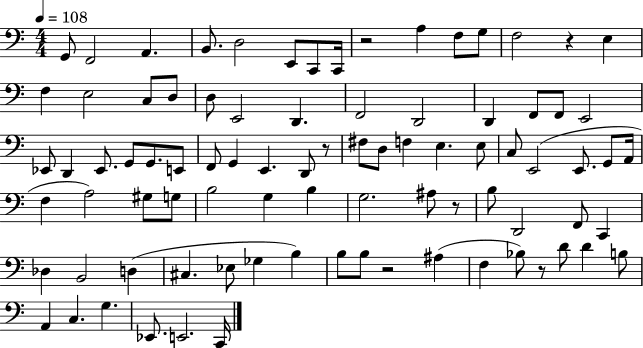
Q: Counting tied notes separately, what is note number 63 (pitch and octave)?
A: C#3